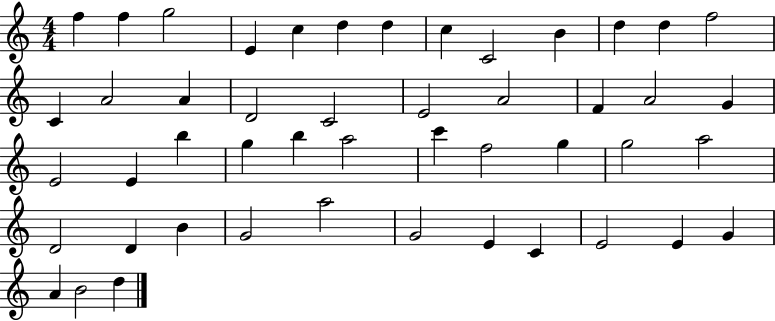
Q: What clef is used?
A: treble